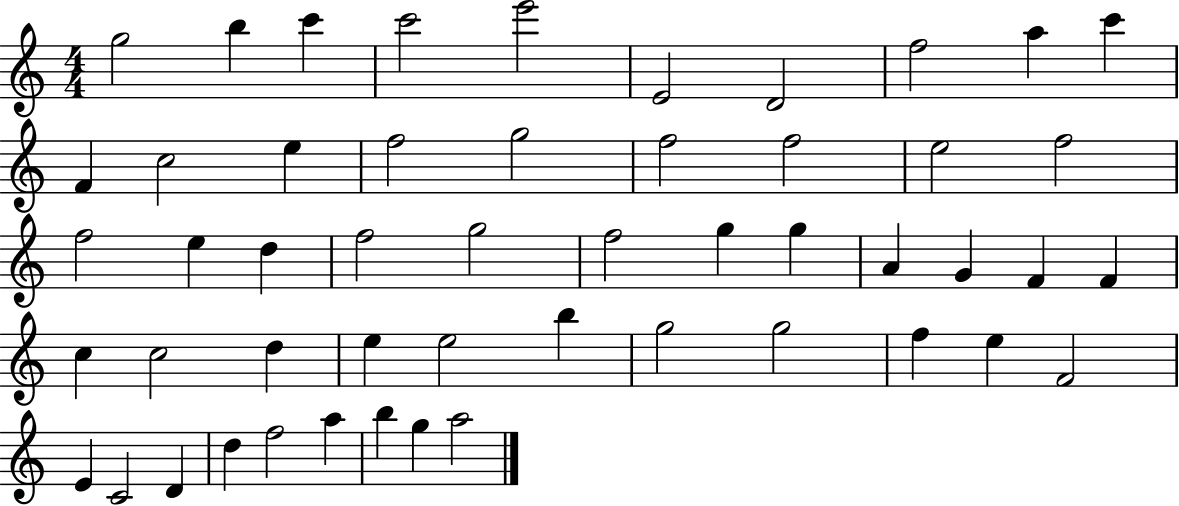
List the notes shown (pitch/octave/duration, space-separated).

G5/h B5/q C6/q C6/h E6/h E4/h D4/h F5/h A5/q C6/q F4/q C5/h E5/q F5/h G5/h F5/h F5/h E5/h F5/h F5/h E5/q D5/q F5/h G5/h F5/h G5/q G5/q A4/q G4/q F4/q F4/q C5/q C5/h D5/q E5/q E5/h B5/q G5/h G5/h F5/q E5/q F4/h E4/q C4/h D4/q D5/q F5/h A5/q B5/q G5/q A5/h